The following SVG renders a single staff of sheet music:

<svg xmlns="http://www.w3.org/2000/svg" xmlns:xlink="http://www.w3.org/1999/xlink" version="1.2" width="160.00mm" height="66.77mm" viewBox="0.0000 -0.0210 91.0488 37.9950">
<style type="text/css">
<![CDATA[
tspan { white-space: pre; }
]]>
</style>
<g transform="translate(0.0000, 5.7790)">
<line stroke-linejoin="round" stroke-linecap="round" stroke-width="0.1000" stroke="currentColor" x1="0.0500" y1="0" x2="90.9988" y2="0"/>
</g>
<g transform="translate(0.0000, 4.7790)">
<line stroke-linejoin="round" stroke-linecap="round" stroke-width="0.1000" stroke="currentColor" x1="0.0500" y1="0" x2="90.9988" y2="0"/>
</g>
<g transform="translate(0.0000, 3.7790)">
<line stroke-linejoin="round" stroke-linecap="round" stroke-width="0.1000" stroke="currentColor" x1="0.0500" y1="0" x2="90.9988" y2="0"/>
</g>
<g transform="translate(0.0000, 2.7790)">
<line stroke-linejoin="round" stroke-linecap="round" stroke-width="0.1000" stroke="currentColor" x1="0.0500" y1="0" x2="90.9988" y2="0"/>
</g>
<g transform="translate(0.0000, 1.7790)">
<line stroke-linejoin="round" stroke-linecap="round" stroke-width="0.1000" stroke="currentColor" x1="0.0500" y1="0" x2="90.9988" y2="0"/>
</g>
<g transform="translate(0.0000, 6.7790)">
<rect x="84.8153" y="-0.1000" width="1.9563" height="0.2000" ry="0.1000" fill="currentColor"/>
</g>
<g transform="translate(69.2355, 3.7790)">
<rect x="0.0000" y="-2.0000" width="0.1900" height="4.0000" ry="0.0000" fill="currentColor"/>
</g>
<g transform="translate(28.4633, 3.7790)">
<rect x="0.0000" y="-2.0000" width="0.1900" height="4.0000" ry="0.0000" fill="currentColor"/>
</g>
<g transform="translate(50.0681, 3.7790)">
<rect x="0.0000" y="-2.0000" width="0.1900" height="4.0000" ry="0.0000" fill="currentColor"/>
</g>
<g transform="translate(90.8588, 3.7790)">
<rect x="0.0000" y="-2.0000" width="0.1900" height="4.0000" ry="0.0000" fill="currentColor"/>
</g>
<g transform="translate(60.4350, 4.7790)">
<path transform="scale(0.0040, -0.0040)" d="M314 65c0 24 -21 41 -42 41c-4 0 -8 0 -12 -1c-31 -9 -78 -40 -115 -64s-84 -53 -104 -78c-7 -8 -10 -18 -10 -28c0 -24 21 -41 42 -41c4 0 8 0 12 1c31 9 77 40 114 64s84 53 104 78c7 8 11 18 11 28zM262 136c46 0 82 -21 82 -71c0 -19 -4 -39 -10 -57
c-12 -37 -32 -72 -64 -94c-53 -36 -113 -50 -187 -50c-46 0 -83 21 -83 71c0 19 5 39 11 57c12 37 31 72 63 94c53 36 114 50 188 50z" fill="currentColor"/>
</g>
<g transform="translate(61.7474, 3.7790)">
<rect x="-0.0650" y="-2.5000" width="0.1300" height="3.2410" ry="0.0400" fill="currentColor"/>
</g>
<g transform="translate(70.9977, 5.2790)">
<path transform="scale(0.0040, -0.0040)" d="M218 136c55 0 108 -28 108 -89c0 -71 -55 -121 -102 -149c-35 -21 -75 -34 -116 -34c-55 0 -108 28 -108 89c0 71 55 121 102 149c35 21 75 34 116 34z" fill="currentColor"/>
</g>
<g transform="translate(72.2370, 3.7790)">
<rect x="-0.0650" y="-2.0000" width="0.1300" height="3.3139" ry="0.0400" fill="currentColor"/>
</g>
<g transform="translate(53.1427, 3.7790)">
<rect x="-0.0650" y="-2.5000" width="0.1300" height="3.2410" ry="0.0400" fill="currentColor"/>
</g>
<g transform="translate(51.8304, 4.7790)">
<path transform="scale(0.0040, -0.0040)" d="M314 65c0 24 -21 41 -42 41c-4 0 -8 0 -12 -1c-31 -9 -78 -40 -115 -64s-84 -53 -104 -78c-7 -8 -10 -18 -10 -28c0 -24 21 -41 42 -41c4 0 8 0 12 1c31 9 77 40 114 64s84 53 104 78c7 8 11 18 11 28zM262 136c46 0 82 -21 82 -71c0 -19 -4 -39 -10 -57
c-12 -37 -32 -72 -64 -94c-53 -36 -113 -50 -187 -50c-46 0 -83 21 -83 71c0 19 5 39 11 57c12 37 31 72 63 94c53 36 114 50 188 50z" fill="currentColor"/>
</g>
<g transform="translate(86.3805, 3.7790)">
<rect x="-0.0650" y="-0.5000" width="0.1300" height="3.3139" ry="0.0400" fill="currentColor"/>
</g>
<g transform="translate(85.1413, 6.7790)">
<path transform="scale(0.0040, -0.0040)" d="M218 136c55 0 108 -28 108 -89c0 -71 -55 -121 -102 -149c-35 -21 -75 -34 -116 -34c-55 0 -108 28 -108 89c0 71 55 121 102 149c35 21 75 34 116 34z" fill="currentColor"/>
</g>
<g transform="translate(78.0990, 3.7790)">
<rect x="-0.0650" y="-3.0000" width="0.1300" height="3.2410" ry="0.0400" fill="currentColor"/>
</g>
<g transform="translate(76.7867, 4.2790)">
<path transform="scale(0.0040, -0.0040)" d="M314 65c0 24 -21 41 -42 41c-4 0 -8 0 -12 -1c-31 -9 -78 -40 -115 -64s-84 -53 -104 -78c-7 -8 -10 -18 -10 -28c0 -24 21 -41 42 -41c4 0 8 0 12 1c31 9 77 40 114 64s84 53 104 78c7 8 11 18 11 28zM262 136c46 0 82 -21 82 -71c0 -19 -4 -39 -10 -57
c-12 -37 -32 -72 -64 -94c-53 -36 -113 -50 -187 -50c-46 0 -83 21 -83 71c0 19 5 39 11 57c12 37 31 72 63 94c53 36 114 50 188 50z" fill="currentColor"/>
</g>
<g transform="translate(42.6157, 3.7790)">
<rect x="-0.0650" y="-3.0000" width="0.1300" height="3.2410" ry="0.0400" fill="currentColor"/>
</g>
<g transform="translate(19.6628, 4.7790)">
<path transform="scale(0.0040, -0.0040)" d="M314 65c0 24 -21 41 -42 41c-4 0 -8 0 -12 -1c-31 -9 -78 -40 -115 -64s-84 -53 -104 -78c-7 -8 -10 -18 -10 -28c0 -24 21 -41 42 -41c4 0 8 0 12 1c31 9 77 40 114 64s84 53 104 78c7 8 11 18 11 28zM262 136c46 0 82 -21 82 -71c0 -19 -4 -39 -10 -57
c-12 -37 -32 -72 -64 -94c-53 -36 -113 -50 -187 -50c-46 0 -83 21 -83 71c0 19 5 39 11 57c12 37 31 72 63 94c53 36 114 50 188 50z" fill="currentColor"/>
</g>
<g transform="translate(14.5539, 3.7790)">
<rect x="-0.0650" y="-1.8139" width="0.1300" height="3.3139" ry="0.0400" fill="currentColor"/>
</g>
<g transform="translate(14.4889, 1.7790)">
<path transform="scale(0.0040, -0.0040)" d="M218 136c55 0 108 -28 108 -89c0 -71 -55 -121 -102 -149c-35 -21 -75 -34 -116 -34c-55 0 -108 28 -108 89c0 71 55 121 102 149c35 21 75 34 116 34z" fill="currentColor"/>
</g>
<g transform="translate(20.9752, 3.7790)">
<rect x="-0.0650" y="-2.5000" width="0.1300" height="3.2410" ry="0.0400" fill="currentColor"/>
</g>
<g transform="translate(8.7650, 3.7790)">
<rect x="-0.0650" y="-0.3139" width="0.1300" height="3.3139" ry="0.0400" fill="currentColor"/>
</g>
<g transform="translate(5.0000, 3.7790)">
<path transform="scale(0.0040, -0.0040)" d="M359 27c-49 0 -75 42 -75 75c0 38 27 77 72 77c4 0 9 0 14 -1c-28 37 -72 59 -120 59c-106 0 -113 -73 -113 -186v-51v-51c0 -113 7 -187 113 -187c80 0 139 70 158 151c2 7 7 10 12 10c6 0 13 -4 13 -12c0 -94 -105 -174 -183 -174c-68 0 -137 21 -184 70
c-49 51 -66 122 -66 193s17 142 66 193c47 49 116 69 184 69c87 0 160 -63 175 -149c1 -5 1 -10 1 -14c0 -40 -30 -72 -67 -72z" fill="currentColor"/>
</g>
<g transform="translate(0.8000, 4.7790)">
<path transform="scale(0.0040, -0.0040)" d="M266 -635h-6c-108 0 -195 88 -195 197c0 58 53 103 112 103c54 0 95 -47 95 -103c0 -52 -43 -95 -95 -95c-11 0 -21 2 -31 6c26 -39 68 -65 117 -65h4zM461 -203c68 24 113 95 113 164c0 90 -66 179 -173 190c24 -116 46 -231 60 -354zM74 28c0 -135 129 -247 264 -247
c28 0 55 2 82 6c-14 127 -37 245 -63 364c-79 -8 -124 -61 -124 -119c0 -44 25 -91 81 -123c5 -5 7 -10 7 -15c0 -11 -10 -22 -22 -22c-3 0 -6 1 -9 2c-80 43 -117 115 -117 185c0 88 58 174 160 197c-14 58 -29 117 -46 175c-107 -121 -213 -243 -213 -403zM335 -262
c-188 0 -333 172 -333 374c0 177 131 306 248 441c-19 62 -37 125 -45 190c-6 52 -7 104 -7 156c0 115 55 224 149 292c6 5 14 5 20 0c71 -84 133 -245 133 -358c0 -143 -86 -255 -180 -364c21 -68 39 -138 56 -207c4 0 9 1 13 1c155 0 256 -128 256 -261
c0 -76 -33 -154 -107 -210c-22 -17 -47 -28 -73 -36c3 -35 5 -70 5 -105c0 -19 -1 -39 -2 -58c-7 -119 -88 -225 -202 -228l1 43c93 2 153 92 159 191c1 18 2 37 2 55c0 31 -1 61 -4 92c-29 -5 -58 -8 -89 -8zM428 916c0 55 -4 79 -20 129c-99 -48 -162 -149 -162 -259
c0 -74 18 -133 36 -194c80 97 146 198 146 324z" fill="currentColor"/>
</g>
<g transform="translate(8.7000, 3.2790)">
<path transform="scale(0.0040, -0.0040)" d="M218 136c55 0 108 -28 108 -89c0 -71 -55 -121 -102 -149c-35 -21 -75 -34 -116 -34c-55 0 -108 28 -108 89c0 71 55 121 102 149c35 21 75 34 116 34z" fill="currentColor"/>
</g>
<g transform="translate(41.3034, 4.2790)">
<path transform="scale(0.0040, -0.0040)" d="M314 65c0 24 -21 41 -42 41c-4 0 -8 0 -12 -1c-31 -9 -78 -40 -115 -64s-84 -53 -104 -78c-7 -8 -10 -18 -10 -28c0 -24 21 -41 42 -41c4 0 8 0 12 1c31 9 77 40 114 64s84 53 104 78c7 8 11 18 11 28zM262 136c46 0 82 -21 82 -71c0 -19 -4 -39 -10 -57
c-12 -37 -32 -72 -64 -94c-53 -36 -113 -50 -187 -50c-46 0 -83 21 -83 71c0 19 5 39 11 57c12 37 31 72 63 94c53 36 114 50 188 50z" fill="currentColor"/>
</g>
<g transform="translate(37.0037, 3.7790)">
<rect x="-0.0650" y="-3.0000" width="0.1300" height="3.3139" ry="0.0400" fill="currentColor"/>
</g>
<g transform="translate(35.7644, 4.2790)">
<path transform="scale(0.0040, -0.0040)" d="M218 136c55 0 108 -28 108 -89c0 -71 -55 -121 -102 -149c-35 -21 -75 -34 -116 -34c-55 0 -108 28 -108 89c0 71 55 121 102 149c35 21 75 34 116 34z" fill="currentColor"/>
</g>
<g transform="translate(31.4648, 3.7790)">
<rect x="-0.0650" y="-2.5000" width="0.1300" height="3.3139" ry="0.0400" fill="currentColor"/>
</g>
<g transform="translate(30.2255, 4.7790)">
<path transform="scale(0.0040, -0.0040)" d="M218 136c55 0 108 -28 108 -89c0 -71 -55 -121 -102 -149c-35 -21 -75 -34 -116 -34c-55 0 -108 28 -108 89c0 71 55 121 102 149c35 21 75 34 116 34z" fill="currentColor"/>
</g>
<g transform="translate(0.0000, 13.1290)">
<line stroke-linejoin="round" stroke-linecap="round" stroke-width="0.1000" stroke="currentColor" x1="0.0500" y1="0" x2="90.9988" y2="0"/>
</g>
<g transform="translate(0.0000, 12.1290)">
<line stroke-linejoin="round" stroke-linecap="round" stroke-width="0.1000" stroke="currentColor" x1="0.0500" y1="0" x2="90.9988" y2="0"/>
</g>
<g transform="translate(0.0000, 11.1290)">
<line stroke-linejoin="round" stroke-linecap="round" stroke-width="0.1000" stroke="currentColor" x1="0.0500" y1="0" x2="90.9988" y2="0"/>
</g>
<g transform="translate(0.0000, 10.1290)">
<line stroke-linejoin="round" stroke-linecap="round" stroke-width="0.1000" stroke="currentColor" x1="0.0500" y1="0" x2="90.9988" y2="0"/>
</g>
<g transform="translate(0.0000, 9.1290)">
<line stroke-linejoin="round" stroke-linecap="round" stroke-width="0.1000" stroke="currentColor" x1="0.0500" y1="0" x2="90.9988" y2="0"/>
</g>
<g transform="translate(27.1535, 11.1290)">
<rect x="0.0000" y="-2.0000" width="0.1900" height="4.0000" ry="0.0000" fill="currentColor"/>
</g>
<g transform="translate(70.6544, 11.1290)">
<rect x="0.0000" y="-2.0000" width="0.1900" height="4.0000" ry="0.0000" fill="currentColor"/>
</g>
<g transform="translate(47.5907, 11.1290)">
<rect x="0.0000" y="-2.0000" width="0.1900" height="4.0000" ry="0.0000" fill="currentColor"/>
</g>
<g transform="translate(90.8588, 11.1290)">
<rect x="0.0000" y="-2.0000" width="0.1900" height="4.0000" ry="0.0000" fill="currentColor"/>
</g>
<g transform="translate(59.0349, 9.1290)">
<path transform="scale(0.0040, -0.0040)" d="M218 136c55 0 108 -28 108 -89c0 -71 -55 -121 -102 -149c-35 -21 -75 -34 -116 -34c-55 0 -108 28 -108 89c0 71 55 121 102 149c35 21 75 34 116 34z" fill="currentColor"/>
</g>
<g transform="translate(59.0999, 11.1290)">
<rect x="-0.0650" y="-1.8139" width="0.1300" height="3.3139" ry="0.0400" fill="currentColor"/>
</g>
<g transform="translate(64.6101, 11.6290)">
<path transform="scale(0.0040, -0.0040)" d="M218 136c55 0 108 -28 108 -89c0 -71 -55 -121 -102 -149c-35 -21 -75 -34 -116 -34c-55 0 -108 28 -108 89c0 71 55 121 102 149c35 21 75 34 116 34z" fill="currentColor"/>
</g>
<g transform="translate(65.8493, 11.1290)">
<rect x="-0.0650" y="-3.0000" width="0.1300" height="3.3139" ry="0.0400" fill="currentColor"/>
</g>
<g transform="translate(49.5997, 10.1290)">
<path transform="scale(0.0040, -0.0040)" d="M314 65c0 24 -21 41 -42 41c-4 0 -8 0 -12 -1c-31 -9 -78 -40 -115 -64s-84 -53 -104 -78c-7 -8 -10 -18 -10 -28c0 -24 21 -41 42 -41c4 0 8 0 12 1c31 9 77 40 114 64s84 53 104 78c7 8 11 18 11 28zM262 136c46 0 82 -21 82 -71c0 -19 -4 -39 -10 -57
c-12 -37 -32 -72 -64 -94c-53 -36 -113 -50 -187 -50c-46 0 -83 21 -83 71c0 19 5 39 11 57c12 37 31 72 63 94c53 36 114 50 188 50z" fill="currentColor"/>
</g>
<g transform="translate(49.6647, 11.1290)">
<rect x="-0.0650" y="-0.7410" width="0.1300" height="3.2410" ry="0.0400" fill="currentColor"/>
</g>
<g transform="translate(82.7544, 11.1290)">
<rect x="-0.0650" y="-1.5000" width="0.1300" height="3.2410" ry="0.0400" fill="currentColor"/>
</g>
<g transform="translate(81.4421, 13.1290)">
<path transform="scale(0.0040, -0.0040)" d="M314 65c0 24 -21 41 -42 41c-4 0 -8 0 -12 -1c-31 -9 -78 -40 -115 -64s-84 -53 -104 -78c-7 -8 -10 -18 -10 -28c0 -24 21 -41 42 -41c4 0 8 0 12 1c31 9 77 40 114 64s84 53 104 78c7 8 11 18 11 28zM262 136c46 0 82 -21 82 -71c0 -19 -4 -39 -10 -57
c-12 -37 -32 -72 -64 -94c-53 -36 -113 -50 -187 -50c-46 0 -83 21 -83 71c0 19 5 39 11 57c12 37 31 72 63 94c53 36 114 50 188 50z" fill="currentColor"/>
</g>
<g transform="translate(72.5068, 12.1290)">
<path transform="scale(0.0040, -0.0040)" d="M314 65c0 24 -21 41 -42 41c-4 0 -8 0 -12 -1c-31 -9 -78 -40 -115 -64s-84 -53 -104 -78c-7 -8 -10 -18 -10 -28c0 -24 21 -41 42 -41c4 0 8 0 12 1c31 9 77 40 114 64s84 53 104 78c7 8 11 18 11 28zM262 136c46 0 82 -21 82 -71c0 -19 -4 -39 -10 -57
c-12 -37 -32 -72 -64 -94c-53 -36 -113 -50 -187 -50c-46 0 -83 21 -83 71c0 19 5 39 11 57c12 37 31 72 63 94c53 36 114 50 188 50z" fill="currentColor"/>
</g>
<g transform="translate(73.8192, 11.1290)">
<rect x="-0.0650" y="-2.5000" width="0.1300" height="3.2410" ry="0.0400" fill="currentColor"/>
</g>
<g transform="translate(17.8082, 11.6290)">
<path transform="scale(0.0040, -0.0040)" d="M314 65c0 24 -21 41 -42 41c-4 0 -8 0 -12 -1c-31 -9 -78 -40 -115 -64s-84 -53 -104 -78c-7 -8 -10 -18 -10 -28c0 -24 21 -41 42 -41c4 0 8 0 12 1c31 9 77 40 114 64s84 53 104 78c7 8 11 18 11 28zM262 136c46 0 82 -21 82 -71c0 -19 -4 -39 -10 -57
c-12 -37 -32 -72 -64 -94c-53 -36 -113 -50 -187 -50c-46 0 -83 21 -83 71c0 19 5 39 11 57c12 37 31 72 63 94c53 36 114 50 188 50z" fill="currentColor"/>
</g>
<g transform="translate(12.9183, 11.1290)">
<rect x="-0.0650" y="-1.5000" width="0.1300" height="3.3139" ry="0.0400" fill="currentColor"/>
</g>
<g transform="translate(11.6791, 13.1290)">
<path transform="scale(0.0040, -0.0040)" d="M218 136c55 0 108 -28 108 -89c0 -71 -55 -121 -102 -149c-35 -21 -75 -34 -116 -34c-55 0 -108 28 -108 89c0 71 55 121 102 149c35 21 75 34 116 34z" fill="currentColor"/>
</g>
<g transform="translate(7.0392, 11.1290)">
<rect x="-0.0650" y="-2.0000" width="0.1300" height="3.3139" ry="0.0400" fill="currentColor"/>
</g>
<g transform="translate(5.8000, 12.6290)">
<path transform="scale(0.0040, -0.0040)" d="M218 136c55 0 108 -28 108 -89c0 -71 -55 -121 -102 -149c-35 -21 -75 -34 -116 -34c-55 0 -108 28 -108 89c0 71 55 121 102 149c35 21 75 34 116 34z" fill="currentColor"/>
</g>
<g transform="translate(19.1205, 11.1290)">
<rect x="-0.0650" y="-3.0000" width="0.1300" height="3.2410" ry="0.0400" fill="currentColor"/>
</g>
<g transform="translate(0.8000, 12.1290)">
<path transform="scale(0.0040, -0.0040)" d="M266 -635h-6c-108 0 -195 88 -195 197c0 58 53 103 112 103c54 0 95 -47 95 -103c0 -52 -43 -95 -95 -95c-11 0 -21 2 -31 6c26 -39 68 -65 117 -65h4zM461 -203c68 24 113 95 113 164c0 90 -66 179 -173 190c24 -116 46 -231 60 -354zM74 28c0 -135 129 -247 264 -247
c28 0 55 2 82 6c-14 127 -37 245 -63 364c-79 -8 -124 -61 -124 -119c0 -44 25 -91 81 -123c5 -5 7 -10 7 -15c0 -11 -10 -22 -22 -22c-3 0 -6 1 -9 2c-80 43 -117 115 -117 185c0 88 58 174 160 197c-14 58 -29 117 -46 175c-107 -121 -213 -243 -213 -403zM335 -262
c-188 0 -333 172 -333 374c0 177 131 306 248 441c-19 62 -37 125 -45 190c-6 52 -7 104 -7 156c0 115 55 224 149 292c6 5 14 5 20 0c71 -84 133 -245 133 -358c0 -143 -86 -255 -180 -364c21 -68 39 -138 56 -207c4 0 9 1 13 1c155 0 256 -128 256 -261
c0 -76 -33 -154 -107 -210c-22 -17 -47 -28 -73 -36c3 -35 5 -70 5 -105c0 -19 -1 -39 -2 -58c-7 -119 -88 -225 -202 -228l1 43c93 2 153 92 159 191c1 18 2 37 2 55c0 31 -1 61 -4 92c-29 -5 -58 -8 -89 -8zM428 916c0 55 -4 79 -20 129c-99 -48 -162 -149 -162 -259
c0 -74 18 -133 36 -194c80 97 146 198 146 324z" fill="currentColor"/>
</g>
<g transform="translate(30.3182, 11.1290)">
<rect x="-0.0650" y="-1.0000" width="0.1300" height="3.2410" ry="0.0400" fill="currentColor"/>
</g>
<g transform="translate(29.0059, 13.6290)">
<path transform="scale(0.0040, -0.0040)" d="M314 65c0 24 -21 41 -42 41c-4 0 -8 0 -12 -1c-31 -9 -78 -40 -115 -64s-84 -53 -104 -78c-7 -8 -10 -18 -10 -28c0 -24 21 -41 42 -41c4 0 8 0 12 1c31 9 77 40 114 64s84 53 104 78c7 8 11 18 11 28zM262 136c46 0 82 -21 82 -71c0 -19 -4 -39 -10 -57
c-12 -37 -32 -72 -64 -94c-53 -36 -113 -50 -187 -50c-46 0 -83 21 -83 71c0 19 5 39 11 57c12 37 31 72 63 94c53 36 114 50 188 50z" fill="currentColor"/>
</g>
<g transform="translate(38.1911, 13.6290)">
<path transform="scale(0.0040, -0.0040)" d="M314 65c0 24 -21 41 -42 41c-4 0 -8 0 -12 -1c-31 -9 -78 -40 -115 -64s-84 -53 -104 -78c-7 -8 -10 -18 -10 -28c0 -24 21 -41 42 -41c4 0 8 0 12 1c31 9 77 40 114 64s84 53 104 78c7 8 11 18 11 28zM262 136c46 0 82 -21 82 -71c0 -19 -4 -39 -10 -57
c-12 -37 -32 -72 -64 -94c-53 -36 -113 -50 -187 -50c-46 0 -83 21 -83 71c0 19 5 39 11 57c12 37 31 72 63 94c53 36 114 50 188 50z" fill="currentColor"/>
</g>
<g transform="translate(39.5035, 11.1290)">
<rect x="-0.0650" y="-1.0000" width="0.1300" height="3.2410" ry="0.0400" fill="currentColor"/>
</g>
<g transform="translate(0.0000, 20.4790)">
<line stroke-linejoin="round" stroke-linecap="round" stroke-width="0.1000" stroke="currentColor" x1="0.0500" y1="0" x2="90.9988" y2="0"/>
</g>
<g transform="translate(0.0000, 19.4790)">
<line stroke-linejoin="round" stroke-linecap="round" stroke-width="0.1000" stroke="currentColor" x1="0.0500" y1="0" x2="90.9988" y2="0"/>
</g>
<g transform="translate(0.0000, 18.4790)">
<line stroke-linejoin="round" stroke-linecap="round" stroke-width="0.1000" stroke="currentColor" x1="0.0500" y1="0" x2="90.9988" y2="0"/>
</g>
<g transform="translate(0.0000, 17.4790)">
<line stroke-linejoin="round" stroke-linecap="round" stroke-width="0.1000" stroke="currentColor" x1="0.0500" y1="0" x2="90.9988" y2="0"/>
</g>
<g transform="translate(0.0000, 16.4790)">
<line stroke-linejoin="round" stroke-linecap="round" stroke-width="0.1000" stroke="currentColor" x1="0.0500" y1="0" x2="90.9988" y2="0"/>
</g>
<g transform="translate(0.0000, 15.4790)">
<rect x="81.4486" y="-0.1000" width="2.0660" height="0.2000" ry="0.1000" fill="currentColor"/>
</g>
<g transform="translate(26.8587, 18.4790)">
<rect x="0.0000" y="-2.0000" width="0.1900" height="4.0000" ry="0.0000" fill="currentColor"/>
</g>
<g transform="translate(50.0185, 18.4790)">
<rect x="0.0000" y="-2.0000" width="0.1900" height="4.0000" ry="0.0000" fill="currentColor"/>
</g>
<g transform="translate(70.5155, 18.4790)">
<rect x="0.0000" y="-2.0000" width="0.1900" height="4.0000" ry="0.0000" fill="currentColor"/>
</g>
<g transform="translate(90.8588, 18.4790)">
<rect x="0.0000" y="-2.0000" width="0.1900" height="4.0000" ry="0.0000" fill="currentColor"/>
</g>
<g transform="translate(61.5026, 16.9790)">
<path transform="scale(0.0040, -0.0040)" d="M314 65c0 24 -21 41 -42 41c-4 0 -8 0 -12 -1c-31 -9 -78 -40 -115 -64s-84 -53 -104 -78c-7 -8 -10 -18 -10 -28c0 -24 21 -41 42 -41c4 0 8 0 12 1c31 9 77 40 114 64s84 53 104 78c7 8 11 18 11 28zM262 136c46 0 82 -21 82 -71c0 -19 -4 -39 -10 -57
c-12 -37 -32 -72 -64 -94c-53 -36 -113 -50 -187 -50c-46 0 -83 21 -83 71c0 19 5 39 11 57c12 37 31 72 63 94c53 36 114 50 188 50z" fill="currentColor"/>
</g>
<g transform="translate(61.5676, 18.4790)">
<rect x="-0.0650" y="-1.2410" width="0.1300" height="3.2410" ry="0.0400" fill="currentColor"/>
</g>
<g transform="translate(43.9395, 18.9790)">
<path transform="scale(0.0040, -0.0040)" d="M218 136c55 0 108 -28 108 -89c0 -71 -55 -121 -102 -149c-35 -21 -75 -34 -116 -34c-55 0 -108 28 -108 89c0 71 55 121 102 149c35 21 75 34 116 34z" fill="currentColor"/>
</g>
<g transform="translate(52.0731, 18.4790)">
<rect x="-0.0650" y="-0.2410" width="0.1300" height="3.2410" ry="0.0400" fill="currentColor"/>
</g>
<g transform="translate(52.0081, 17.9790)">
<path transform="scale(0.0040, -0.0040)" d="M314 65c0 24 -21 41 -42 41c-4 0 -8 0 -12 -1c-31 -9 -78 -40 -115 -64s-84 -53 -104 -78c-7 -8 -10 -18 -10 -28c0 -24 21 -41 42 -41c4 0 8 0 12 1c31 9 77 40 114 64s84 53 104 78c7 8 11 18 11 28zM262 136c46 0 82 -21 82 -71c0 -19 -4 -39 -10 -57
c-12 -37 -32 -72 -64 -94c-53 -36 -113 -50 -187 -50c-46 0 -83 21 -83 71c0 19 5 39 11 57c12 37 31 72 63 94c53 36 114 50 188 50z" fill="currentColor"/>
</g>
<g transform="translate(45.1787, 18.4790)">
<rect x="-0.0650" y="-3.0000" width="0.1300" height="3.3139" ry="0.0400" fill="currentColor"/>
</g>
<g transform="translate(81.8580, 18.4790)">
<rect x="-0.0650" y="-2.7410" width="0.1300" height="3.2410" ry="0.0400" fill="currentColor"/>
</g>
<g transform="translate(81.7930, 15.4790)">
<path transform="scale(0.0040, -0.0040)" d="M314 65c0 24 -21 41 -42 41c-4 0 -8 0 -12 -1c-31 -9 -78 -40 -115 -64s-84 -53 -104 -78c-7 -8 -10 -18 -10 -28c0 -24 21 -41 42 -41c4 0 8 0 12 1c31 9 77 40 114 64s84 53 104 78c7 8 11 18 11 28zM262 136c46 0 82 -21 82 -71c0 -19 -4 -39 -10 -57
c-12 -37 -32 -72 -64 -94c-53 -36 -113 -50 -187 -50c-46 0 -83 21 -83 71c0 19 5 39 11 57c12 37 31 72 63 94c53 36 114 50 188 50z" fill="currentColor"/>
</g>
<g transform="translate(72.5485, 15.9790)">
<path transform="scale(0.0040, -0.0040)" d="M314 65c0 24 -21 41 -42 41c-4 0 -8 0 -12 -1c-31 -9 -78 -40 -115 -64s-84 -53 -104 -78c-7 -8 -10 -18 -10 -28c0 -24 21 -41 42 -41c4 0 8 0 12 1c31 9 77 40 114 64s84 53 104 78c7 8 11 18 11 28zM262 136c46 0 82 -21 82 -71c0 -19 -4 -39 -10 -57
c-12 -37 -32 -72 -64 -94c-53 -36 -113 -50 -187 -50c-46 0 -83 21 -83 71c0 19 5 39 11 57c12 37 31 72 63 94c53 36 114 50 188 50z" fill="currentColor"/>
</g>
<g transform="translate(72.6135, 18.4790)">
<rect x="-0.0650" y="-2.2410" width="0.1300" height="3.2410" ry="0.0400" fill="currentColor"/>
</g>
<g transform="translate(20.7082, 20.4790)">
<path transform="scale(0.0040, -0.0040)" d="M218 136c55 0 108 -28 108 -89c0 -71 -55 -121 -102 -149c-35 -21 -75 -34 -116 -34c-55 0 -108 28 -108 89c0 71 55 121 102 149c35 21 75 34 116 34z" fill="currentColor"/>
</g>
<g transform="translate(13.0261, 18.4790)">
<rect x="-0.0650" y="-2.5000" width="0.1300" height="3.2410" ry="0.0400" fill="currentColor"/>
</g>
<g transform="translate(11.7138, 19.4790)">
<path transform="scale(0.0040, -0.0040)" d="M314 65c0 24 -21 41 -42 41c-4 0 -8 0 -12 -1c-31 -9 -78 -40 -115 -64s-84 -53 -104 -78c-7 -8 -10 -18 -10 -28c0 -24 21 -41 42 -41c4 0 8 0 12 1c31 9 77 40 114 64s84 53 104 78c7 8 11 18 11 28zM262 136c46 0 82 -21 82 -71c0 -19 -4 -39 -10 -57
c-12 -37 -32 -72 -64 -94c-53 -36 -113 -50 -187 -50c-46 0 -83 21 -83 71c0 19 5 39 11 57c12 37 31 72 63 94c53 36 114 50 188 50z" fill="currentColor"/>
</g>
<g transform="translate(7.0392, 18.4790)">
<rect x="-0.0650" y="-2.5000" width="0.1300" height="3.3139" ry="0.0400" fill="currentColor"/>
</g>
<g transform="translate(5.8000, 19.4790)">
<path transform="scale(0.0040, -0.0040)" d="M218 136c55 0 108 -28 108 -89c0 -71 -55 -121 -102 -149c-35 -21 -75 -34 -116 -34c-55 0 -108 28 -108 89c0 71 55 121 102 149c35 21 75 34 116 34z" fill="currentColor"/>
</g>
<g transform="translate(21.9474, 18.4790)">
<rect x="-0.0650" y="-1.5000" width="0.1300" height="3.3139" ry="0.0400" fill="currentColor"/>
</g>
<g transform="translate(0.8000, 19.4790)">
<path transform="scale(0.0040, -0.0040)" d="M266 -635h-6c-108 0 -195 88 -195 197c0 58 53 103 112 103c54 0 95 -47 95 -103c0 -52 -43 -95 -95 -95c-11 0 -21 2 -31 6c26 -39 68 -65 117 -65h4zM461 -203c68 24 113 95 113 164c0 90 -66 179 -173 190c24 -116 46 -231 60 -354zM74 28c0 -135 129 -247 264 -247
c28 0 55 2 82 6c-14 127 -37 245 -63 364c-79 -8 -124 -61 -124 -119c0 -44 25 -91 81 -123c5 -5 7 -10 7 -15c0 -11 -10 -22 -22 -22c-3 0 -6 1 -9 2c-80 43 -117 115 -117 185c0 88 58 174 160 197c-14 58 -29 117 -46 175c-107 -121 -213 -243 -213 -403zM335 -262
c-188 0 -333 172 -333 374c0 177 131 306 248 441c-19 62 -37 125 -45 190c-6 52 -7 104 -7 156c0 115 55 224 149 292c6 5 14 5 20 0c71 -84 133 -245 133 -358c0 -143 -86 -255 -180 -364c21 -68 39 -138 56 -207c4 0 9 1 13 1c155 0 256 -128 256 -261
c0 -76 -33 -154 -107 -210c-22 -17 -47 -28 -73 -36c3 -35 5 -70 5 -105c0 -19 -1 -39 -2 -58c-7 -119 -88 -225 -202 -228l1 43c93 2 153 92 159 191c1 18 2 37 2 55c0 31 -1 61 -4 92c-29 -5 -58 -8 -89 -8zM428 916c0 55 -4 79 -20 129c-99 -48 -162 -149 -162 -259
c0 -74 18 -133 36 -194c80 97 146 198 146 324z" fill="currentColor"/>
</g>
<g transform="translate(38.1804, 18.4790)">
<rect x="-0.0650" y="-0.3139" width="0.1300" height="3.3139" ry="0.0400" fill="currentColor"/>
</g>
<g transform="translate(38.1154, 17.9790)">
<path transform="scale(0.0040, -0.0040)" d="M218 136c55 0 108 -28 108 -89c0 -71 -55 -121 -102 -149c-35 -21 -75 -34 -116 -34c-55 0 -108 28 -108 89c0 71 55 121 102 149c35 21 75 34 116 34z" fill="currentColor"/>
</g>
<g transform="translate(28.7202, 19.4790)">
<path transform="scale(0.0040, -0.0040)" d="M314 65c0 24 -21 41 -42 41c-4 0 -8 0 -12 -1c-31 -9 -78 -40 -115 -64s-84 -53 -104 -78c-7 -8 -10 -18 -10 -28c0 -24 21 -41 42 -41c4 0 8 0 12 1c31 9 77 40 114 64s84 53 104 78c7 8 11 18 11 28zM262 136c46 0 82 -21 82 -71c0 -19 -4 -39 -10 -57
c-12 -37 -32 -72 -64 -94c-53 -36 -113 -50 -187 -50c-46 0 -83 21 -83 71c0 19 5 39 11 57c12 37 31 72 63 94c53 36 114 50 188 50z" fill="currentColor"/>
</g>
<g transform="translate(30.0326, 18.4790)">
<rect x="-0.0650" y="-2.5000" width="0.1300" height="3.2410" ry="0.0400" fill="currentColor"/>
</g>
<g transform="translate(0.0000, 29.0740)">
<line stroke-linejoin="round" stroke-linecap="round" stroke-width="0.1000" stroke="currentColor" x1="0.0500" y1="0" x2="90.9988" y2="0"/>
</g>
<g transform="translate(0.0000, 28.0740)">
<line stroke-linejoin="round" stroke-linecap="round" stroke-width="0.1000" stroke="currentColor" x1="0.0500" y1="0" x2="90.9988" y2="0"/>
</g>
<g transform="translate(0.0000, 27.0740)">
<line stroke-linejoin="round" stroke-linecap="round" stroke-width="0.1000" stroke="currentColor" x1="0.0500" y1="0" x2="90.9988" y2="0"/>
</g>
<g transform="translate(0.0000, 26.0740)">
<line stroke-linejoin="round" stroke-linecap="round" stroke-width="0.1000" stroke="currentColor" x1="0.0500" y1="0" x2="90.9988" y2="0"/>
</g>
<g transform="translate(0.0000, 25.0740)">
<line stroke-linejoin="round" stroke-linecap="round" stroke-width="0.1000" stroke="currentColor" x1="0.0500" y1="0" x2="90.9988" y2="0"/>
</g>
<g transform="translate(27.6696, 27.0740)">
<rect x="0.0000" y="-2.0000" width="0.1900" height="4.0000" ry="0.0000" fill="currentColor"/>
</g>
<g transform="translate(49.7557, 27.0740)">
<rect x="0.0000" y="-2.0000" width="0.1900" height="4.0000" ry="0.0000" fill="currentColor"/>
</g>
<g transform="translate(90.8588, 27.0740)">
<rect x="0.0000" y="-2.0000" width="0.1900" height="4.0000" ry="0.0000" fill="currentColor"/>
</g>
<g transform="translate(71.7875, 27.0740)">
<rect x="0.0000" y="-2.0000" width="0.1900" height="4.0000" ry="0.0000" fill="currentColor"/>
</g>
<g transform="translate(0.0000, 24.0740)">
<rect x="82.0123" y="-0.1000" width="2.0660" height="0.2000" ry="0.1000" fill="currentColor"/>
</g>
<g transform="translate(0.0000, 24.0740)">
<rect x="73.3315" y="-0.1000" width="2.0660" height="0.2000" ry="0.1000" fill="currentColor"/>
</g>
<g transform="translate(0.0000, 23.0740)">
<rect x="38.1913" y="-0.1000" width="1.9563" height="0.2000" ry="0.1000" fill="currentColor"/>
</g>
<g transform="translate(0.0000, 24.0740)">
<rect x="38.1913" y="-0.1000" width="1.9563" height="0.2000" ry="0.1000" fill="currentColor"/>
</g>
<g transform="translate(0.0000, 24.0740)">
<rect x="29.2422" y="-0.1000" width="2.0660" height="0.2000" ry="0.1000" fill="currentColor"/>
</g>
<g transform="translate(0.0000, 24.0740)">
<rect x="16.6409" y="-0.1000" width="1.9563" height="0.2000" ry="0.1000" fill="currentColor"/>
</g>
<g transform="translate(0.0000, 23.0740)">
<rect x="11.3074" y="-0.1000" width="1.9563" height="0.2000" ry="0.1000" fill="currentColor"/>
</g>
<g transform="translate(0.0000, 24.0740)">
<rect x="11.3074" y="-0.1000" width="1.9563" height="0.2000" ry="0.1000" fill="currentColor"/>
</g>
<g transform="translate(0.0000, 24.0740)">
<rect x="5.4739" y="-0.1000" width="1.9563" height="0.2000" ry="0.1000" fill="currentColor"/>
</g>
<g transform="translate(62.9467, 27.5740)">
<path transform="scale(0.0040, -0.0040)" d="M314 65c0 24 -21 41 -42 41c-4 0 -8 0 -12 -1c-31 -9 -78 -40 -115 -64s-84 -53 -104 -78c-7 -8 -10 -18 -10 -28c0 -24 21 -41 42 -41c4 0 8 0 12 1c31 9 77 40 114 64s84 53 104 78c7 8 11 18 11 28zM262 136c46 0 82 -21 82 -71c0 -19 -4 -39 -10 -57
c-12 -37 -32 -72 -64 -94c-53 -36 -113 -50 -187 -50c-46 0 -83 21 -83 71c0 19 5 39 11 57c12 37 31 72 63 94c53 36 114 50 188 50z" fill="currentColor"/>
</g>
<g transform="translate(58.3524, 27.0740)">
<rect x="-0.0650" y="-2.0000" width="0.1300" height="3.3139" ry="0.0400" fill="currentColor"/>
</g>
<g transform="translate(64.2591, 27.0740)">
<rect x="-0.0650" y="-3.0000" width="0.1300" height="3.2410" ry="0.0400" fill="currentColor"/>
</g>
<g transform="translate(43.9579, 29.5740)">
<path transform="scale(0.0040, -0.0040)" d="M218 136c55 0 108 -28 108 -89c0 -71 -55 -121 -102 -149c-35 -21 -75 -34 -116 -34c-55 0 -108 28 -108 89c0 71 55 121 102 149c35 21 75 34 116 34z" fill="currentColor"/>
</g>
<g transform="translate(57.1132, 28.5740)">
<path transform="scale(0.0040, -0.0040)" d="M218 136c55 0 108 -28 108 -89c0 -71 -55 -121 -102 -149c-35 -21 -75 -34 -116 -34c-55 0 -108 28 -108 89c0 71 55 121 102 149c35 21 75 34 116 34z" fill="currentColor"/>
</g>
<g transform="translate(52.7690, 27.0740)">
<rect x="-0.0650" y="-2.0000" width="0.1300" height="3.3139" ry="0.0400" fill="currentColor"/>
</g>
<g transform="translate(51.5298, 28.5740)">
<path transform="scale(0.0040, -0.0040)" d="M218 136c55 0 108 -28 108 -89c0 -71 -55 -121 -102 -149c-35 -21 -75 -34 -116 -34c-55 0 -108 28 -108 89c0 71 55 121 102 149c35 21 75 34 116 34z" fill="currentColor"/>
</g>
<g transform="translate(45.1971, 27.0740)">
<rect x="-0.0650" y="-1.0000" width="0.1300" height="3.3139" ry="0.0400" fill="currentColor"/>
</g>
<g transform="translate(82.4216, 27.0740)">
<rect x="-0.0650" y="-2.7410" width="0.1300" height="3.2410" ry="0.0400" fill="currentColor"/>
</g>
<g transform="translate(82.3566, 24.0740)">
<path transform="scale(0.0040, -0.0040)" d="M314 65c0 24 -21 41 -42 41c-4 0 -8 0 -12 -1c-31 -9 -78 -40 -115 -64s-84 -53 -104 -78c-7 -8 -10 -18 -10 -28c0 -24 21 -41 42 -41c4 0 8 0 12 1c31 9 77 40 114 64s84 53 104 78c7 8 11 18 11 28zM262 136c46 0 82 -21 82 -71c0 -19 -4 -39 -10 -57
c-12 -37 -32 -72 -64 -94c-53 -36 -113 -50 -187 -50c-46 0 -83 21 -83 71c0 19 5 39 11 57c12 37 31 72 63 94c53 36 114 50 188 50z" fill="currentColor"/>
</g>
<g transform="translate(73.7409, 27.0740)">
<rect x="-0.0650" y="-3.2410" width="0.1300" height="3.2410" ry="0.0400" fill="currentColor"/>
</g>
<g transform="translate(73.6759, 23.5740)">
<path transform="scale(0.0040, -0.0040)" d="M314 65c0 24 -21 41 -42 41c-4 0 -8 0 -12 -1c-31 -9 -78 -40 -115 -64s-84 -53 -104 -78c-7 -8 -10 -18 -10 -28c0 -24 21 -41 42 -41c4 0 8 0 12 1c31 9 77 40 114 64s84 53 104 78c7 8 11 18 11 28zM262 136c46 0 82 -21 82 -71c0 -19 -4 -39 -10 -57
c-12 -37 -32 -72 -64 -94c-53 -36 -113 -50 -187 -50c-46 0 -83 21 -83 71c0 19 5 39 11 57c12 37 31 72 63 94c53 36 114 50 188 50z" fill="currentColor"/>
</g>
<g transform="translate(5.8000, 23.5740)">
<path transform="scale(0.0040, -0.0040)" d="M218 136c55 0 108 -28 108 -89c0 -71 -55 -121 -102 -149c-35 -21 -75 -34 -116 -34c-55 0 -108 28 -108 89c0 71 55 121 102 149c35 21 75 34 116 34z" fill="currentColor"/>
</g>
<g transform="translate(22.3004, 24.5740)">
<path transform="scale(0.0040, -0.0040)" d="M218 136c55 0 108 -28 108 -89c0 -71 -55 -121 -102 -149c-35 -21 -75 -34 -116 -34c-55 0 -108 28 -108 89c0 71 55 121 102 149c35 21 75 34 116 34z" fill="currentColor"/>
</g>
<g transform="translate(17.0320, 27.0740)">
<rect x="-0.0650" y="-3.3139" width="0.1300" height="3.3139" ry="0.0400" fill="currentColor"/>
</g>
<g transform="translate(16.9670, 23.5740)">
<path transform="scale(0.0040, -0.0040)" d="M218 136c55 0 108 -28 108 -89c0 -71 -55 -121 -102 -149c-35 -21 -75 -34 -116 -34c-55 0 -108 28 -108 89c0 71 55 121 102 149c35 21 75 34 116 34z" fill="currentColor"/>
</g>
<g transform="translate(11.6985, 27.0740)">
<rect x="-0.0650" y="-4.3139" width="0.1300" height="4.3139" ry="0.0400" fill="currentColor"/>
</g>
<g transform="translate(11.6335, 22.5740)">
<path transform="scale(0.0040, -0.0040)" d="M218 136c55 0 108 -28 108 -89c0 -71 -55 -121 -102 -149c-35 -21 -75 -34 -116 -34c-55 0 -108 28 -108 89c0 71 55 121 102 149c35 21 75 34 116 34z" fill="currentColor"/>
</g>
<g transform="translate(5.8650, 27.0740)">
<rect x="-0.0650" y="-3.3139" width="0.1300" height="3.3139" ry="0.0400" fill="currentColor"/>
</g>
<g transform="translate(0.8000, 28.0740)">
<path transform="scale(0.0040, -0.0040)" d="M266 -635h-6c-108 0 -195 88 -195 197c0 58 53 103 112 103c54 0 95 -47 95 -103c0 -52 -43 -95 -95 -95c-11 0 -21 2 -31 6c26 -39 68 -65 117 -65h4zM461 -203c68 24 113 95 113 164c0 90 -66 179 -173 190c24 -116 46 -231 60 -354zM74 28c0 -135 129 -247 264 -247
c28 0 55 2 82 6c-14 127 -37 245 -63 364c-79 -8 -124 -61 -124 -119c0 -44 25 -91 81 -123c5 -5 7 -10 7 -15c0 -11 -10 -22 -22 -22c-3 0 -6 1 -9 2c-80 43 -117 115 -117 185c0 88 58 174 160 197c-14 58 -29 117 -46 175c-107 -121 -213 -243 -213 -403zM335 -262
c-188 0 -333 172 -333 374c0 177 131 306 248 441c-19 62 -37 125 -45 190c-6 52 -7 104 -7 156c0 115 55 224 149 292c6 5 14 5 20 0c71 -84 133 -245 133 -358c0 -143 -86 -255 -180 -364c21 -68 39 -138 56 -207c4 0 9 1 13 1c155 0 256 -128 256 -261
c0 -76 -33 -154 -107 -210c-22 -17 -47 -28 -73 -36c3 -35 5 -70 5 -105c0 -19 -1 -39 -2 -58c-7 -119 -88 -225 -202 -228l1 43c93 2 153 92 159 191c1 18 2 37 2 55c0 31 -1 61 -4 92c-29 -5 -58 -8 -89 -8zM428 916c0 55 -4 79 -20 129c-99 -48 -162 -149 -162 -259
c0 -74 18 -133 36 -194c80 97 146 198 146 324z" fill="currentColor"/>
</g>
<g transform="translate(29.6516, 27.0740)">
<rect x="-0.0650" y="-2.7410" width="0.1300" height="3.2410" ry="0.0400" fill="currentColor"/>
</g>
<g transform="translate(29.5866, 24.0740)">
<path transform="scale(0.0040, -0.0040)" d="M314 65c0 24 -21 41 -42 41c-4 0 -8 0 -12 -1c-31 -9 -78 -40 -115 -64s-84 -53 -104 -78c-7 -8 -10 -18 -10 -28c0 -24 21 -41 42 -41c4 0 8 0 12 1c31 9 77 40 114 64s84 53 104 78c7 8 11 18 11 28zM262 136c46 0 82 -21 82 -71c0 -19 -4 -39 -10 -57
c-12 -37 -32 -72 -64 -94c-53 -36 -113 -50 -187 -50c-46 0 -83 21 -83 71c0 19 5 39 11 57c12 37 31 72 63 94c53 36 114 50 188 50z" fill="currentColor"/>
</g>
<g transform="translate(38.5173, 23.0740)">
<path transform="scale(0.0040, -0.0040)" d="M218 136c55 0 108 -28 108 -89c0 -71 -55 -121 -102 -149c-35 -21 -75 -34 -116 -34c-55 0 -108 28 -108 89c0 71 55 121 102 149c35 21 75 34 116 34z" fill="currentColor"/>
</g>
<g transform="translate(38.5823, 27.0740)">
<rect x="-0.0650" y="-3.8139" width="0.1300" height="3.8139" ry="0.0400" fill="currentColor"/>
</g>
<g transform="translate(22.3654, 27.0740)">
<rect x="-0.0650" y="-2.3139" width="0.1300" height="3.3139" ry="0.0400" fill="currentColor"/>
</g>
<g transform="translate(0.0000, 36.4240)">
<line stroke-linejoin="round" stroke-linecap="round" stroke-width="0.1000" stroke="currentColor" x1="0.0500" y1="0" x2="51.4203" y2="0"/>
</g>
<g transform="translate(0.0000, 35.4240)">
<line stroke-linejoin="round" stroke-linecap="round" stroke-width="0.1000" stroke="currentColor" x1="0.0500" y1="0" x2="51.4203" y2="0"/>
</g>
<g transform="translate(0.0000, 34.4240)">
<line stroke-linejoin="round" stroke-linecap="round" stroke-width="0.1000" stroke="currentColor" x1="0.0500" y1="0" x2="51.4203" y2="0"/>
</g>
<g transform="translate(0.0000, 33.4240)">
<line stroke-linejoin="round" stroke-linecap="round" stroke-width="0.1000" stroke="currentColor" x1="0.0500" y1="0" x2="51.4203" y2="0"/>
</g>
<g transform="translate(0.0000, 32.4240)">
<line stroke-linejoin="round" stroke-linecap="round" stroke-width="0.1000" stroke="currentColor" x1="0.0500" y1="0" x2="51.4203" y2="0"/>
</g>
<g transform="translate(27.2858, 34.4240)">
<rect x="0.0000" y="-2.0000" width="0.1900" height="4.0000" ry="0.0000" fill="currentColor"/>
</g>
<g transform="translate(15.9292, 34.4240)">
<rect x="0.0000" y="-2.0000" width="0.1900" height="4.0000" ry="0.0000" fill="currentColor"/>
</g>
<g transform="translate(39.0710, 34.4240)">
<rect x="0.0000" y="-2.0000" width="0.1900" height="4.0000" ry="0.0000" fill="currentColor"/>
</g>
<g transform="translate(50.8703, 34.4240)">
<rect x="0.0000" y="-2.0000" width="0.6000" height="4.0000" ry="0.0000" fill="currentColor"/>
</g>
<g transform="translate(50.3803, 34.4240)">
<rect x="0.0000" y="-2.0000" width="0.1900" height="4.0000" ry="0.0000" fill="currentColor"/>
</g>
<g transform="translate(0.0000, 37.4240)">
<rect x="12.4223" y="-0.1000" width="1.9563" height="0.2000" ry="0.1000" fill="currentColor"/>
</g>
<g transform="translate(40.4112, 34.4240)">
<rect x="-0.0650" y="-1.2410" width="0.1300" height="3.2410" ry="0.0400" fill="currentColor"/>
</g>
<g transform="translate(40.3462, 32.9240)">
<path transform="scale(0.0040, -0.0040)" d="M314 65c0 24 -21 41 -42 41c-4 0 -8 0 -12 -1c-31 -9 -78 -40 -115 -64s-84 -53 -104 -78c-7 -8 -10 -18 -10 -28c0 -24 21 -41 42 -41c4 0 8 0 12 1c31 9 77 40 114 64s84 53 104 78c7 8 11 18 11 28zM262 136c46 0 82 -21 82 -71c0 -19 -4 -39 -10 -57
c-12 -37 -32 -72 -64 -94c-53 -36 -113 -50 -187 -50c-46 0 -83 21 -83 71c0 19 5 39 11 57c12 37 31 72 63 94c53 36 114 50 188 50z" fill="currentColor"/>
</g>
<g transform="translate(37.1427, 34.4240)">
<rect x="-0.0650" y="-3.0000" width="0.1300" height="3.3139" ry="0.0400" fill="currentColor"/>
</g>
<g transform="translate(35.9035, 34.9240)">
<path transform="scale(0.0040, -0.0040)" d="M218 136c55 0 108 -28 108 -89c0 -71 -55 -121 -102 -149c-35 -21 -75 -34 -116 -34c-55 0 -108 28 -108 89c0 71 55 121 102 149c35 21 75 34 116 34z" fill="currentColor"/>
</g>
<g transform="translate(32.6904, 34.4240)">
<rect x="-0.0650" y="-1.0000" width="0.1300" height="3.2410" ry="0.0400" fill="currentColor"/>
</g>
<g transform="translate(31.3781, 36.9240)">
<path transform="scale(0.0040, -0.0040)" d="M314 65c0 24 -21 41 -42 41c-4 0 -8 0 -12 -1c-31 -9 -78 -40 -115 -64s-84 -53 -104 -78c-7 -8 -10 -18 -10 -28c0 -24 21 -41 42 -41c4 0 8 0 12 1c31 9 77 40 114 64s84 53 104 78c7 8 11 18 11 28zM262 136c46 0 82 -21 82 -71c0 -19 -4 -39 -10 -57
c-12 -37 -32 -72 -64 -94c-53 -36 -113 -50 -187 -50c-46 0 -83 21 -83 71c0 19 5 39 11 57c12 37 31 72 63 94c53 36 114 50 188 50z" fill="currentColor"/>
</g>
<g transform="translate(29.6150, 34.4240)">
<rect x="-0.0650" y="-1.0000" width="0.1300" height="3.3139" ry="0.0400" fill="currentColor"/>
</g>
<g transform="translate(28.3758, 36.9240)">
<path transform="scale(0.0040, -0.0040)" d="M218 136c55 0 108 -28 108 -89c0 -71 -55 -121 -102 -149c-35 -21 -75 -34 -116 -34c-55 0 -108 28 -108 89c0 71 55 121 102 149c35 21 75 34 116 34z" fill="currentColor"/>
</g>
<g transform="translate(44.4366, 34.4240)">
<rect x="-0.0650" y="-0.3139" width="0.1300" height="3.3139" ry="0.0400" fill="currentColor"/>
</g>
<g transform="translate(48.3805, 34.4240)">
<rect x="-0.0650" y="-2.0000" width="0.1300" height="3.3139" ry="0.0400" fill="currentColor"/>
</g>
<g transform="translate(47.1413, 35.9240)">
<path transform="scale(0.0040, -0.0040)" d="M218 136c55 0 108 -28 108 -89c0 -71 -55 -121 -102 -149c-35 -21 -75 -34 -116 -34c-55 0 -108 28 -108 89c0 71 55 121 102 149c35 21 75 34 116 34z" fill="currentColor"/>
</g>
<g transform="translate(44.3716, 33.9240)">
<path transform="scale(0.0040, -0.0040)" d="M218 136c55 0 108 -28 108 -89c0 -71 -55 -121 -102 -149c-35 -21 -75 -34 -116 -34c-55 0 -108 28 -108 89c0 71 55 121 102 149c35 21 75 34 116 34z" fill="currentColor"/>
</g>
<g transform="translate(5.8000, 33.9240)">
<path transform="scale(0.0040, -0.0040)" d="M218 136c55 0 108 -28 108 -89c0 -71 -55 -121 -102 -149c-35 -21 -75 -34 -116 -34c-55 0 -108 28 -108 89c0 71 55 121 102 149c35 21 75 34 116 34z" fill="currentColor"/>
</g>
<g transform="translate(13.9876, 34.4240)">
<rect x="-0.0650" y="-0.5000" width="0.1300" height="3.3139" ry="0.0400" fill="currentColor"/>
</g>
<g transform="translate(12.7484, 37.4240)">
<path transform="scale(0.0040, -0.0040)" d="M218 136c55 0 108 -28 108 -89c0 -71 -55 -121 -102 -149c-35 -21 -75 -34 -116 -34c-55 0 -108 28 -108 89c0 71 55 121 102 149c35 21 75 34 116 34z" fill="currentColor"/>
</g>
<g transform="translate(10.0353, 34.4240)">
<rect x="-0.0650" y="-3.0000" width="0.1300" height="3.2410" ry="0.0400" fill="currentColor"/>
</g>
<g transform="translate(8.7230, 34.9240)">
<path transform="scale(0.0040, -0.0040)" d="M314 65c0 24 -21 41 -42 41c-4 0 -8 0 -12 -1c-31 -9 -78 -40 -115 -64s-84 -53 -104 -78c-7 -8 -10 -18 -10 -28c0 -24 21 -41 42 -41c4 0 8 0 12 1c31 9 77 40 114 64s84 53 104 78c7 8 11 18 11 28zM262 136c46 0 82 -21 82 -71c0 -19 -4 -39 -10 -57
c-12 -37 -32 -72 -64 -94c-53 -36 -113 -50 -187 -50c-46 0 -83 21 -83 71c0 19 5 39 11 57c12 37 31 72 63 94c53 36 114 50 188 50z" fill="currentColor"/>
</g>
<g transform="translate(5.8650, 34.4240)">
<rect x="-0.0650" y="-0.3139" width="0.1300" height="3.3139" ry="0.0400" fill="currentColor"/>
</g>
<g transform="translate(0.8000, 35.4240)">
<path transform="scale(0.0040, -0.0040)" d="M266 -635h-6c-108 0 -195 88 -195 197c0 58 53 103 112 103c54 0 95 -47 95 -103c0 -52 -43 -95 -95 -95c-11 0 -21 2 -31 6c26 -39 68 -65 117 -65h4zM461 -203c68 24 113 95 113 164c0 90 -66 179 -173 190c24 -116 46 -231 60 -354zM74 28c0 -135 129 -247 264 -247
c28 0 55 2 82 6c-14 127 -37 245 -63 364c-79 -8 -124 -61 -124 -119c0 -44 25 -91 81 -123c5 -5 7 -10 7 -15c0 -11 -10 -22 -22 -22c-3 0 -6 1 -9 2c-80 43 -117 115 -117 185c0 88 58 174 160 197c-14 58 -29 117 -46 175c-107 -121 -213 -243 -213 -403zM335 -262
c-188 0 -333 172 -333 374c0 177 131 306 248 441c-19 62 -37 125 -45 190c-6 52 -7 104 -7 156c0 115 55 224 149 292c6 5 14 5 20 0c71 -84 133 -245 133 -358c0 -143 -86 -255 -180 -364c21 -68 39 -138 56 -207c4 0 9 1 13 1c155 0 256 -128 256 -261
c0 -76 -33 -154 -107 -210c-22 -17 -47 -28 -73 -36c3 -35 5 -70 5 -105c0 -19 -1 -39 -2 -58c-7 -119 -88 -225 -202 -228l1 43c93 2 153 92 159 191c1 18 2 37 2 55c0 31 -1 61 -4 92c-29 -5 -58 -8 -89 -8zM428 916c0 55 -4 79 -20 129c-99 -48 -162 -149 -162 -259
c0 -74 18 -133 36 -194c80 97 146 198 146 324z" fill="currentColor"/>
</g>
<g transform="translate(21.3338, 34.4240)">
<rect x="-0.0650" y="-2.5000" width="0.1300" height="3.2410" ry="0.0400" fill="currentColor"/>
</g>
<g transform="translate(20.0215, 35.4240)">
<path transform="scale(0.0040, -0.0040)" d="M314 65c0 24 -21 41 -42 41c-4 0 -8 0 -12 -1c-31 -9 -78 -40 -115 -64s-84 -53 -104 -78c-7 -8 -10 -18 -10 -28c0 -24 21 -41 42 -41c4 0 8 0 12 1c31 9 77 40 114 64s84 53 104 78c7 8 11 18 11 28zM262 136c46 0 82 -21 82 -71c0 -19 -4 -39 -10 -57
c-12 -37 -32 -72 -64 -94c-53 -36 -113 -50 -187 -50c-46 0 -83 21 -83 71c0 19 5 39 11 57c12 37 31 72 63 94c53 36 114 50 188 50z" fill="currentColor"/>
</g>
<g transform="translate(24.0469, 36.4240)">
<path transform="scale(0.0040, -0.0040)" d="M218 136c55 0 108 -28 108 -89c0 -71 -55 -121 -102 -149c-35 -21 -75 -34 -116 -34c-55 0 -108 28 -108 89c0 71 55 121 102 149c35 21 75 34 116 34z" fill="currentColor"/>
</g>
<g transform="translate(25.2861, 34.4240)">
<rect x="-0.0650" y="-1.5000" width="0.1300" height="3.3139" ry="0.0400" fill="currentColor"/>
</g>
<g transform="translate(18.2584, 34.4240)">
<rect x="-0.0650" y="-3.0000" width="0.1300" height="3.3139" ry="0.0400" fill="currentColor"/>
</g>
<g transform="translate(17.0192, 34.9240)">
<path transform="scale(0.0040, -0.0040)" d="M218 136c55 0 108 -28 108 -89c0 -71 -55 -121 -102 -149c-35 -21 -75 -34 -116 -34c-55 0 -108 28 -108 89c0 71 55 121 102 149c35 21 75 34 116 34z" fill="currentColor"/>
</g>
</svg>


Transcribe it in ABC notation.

X:1
T:
M:C
L:1/8
K:C
c2 f2 G4 | G2 A2 A4 | G4 G4 | F2 A4 C2 |
F2 E2 A4 | D4 D4 | d4 f2 A2 | G4 E4 |
G2 G4 E2 | G4 c2 A2 | c4 e4 | g4 a4 |
b2 d'2 b2 g2 | a4 c'2 D2 | F2 F2 A4 | b4 a4 |
c2 A4 C2 | A2 G4 E2 | D2 D4 A2 | e4 c2 F2 |]